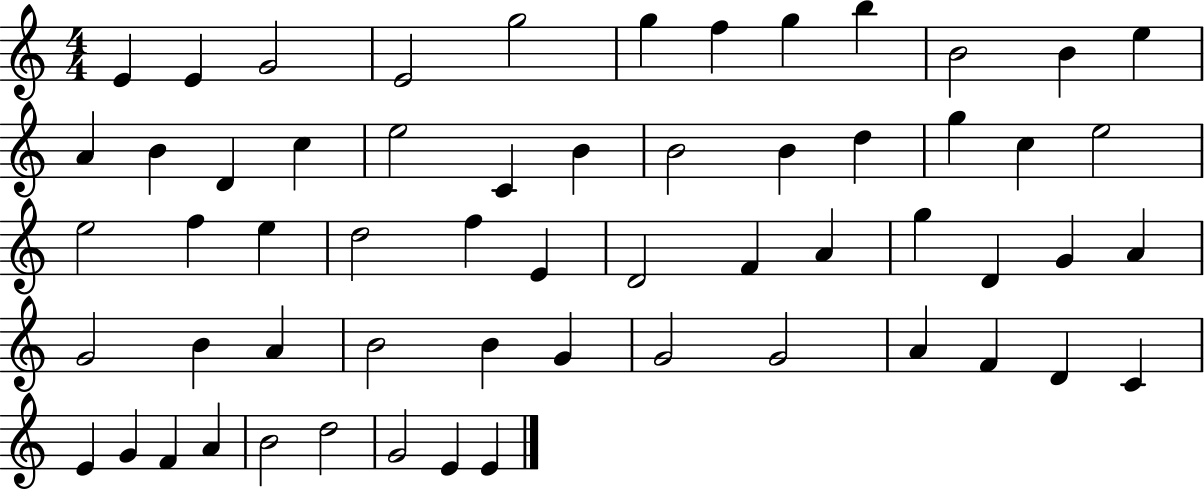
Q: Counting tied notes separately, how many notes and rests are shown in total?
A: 59